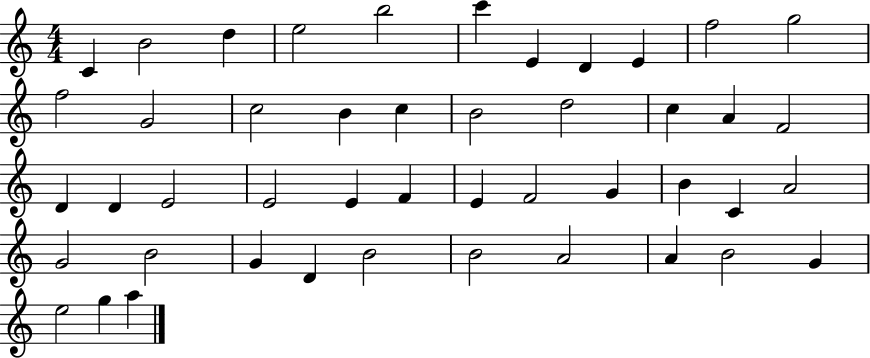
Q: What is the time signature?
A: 4/4